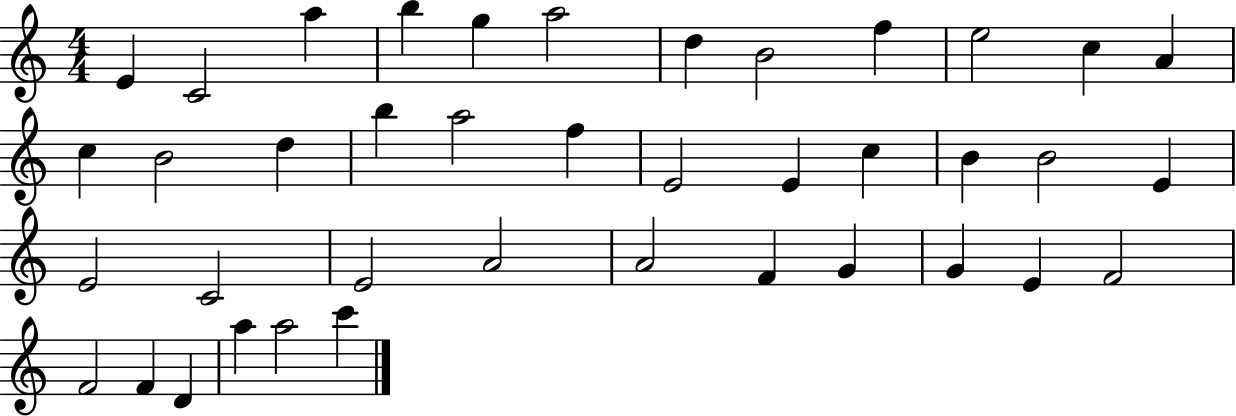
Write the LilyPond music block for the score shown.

{
  \clef treble
  \numericTimeSignature
  \time 4/4
  \key c \major
  e'4 c'2 a''4 | b''4 g''4 a''2 | d''4 b'2 f''4 | e''2 c''4 a'4 | \break c''4 b'2 d''4 | b''4 a''2 f''4 | e'2 e'4 c''4 | b'4 b'2 e'4 | \break e'2 c'2 | e'2 a'2 | a'2 f'4 g'4 | g'4 e'4 f'2 | \break f'2 f'4 d'4 | a''4 a''2 c'''4 | \bar "|."
}